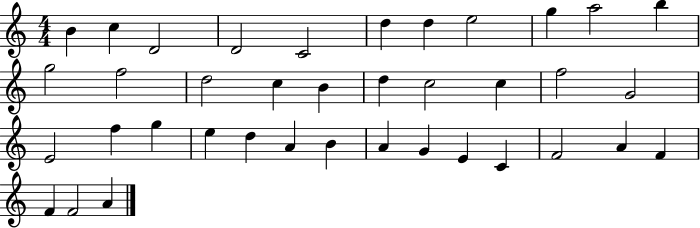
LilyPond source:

{
  \clef treble
  \numericTimeSignature
  \time 4/4
  \key c \major
  b'4 c''4 d'2 | d'2 c'2 | d''4 d''4 e''2 | g''4 a''2 b''4 | \break g''2 f''2 | d''2 c''4 b'4 | d''4 c''2 c''4 | f''2 g'2 | \break e'2 f''4 g''4 | e''4 d''4 a'4 b'4 | a'4 g'4 e'4 c'4 | f'2 a'4 f'4 | \break f'4 f'2 a'4 | \bar "|."
}